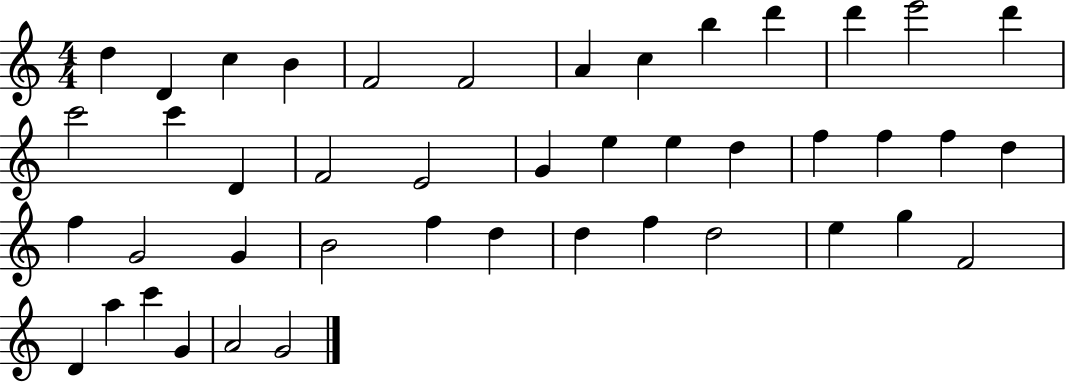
D5/q D4/q C5/q B4/q F4/h F4/h A4/q C5/q B5/q D6/q D6/q E6/h D6/q C6/h C6/q D4/q F4/h E4/h G4/q E5/q E5/q D5/q F5/q F5/q F5/q D5/q F5/q G4/h G4/q B4/h F5/q D5/q D5/q F5/q D5/h E5/q G5/q F4/h D4/q A5/q C6/q G4/q A4/h G4/h